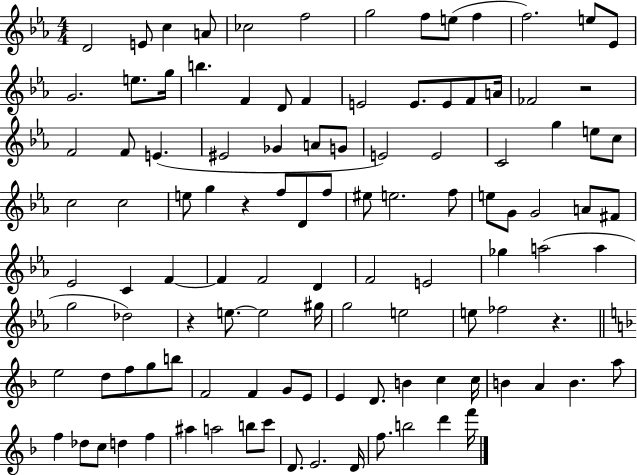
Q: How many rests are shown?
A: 4